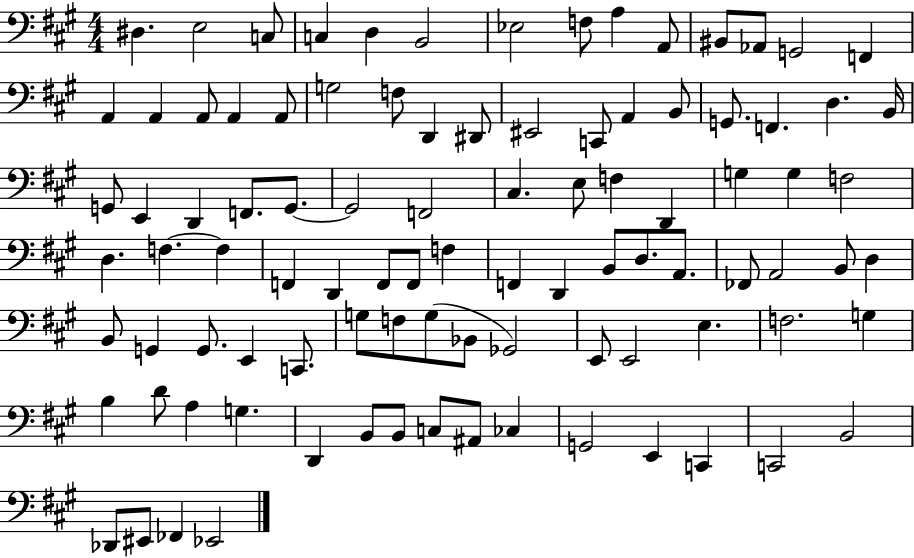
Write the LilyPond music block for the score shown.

{
  \clef bass
  \numericTimeSignature
  \time 4/4
  \key a \major
  dis4. e2 c8 | c4 d4 b,2 | ees2 f8 a4 a,8 | bis,8 aes,8 g,2 f,4 | \break a,4 a,4 a,8 a,4 a,8 | g2 f8 d,4 dis,8 | eis,2 c,8 a,4 b,8 | g,8. f,4. d4. b,16 | \break g,8 e,4 d,4 f,8. g,8.~ | g,2 f,2 | cis4. e8 f4 d,4 | g4 g4 f2 | \break d4. f4.~ f4 | f,4 d,4 f,8 f,8 f4 | f,4 d,4 b,8 d8. a,8. | fes,8 a,2 b,8 d4 | \break b,8 g,4 g,8. e,4 c,8. | g8 f8 g8( bes,8 ges,2) | e,8 e,2 e4. | f2. g4 | \break b4 d'8 a4 g4. | d,4 b,8 b,8 c8 ais,8 ces4 | g,2 e,4 c,4 | c,2 b,2 | \break des,8 eis,8 fes,4 ees,2 | \bar "|."
}